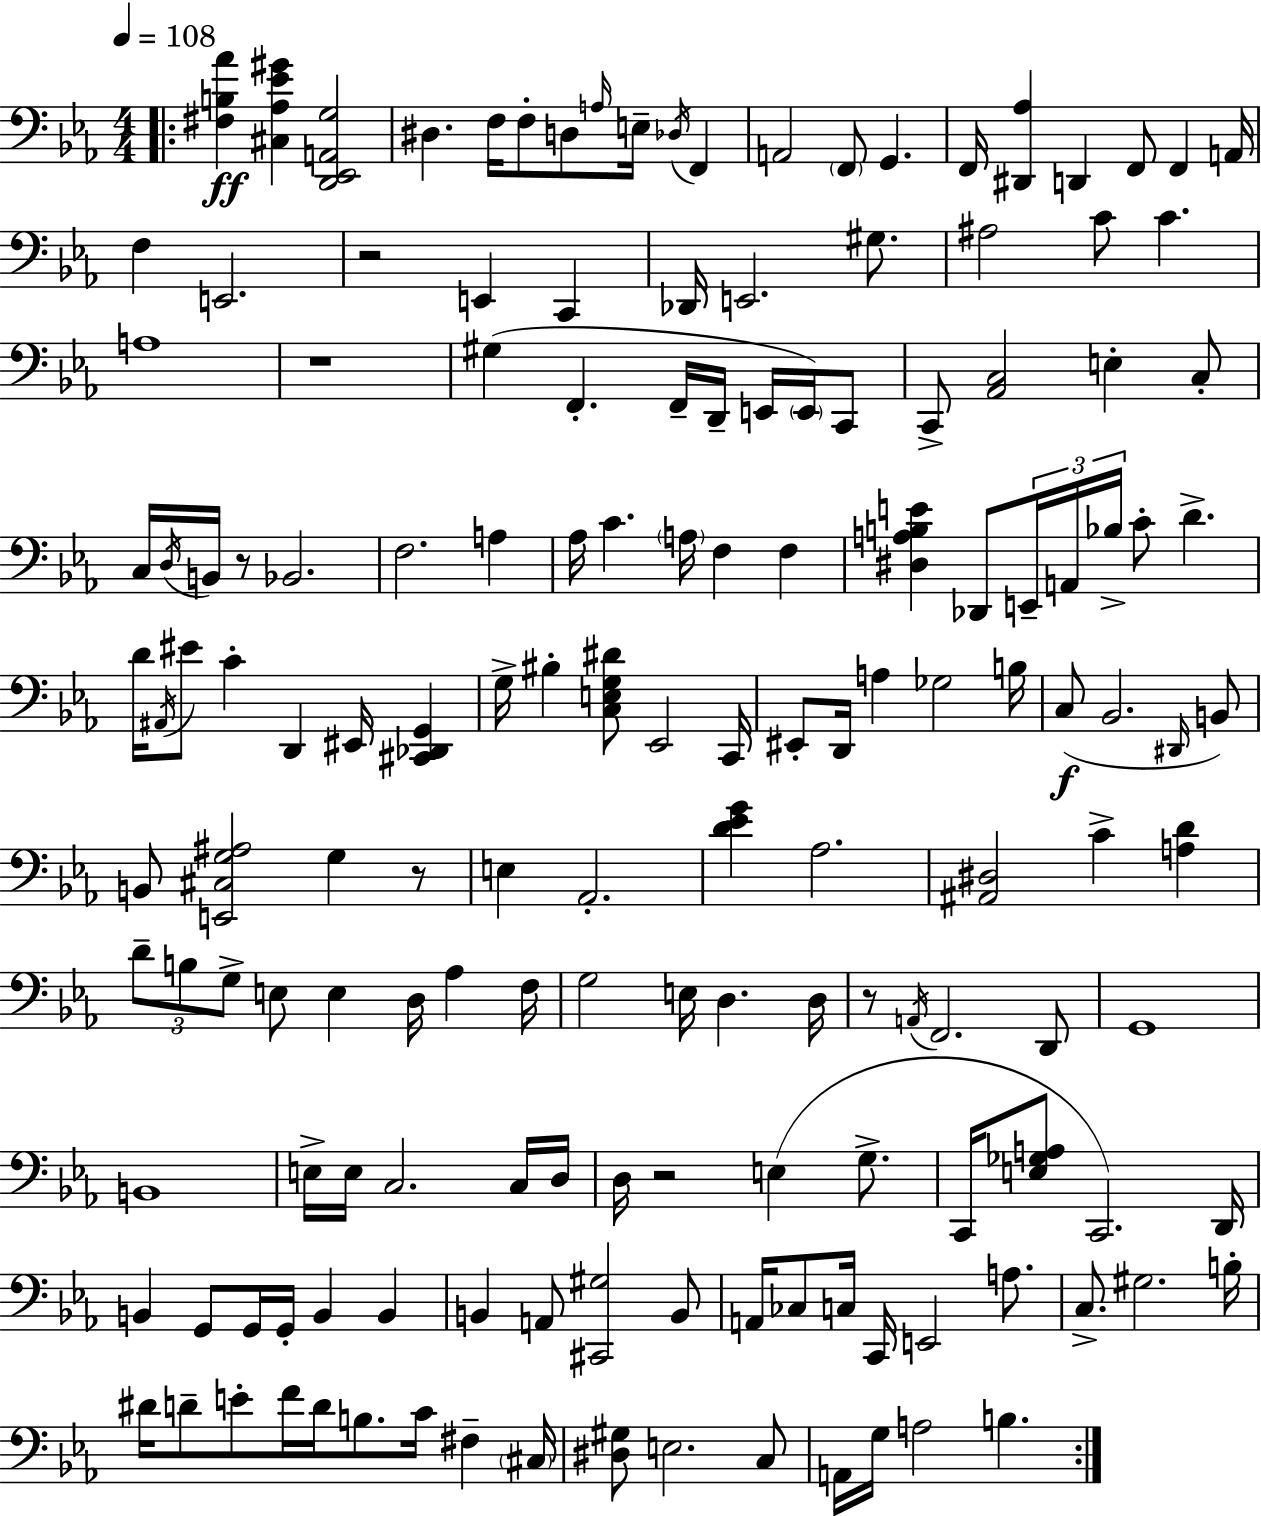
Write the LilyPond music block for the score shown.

{
  \clef bass
  \numericTimeSignature
  \time 4/4
  \key c \minor
  \tempo 4 = 108
  \repeat volta 2 { \bar ".|:" <fis b aes'>4\ff <cis aes ees' gis'>4 <d, ees, a, g>2 | dis4. f16 f8-. d8 \grace { a16 } e16-- \acciaccatura { des16 } f,4 | a,2 \parenthesize f,8 g,4. | f,16 <dis, aes>4 d,4 f,8 f,4 a,16 | \break f4 e,2. | r2 e,4 c,4 | des,16 e,2. gis8. | ais2 c'8 c'4. | \break a1 | r1 | gis4( f,4.-. f,16-- d,16-- e,16 \parenthesize e,16) c,8 | c,8-> <aes, c>2 e4-. c8-. | \break c16 \acciaccatura { d16 } b,16 r8 bes,2. | f2. a4 | aes16 c'4. \parenthesize a16 f4 f4 | <dis a b e'>4 des,8 \tuplet 3/2 { e,16-- a,16 bes16-> } c'8-. d'4.-> | \break d'16 \acciaccatura { ais,16 } eis'8 c'4-. d,4 eis,16 <cis, des, g,>4 | g16-> bis4-. <c e g dis'>8 ees,2 c,16 | eis,8-. d,16 a4 ges2 b16 | c8(\f bes,2. \grace { dis,16 } b,8) | \break b,8 <e, cis g ais>2 g4 r8 | e4 aes,2.-. | <d' ees' g'>4 aes2. | <ais, dis>2 c'4-> <a d'>4 | \break \tuplet 3/2 { d'8-- b8 g8-> } e8 e4 d16 aes4 f16 | g2 e16 d4. d16 | r8 \acciaccatura { a,16 } f,2. d,8 | g,1 | \break b,1 | e16-> e16 c2. c16 d16 | d16 r2 e4( g8.-> | c,16 <e ges a>8 c,2.) d,16 | \break b,4 g,8 g,16 g,16-. b,4 b,4 | b,4 a,8 <cis, gis>2 b,8 | a,16 ces8 c16 c,16 e,2 a8. | c8.-> gis2. b16-. | \break dis'16 d'8-- e'8-. f'16 d'16 b8. c'16 fis4-- \parenthesize cis16 | <dis gis>8 e2. c8 | a,16 g16 a2 b4. | }
}